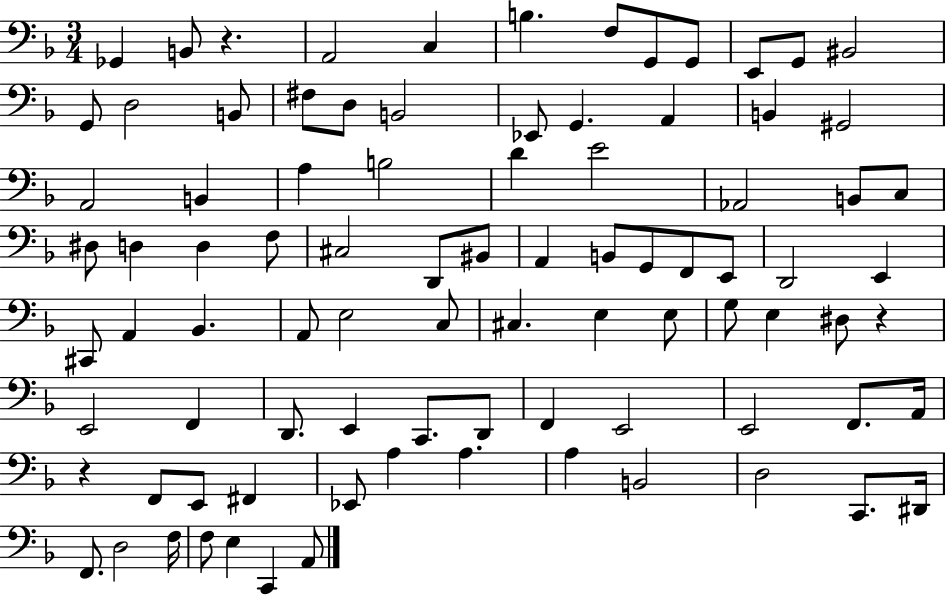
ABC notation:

X:1
T:
M:3/4
L:1/8
K:F clef=bass
_G,,2 =B,, z3 | A,,4 C,2 | =B,3 F, G,, G,, | E,, G,, ^B,,4 |
G,, D,4 =B,, | ^F, D, =B,,4 | _E,, G,,3 A,,2 | =B,,2 ^G,,4 |
A,,4 =B,,2 | A,2 =B,4 | D2 E4 | _A,,4 =B,, C, |
^D, =D,2 =D,2 F, | ^C,4 D,, ^B,, | A,,2 =B,, G,, F,, E,, | D,,4 E,,2 |
^C,, A,,2 B,,3 | A,, E,4 C, | ^C,3 E,2 E, | G, E,2 ^D, z2 |
E,,4 F,,2 | D,,3/2 E,,2 C,,3/2 D,, | F,,2 E,,4 | E,,4 F,,3/2 A,,/2 |
z2 F,, E,, ^F,,2 | _E,, A,2 A,3 | A,2 =B,,4 | D,4 C,,3/2 ^D,,/2 |
F,,3/2 D,4 F,/2 | F, E,2 C,,2 A,, |]